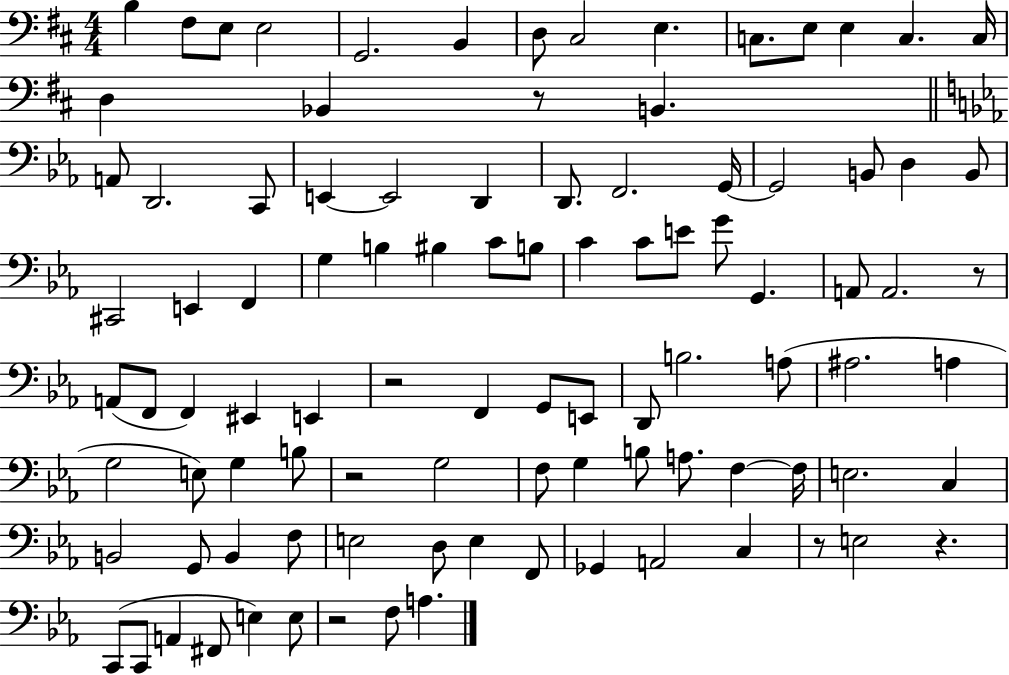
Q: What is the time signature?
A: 4/4